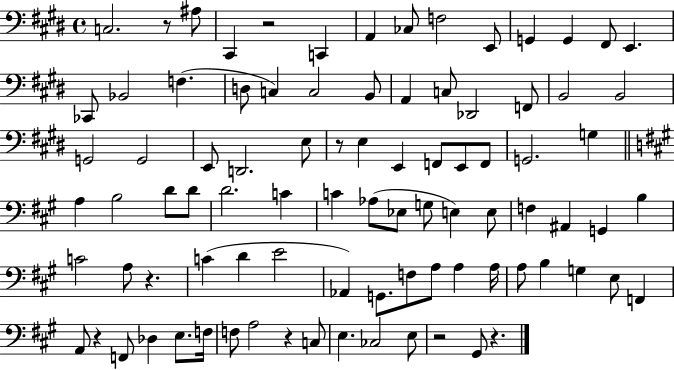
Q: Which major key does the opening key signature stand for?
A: E major